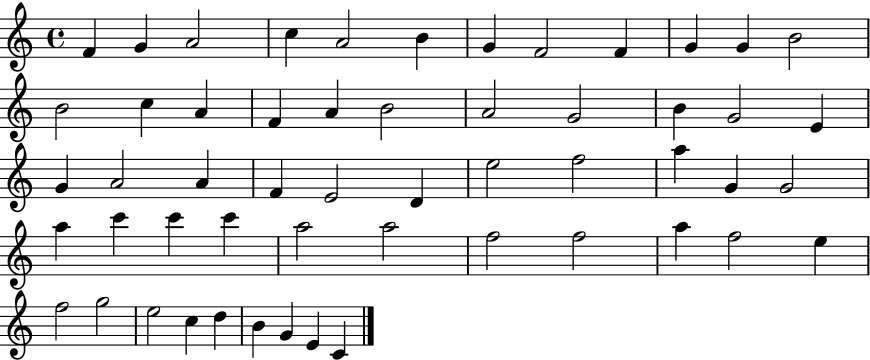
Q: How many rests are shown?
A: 0